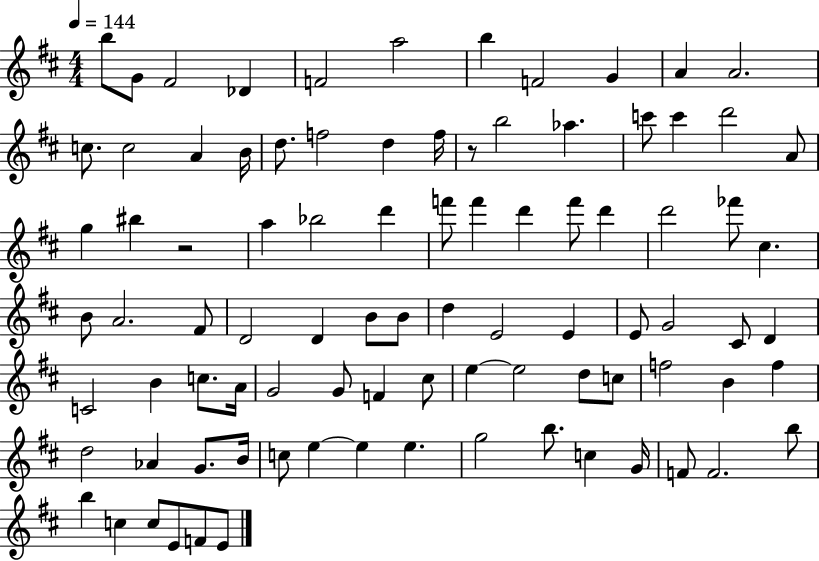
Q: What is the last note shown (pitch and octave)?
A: E4